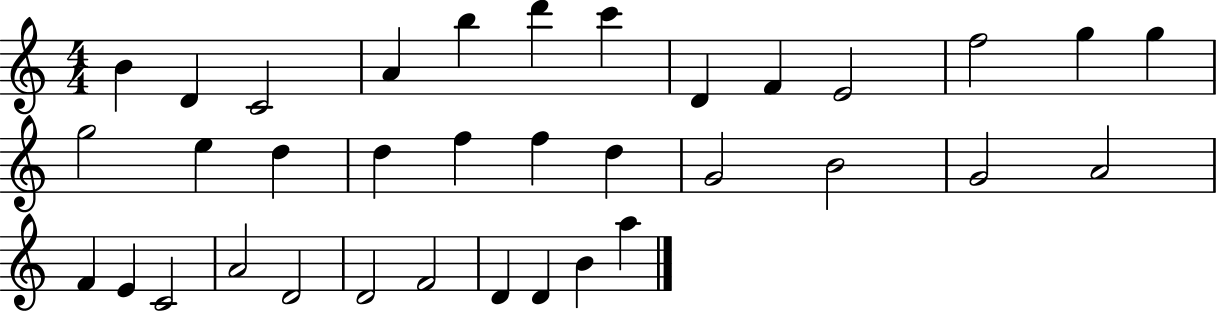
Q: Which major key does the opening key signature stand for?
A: C major